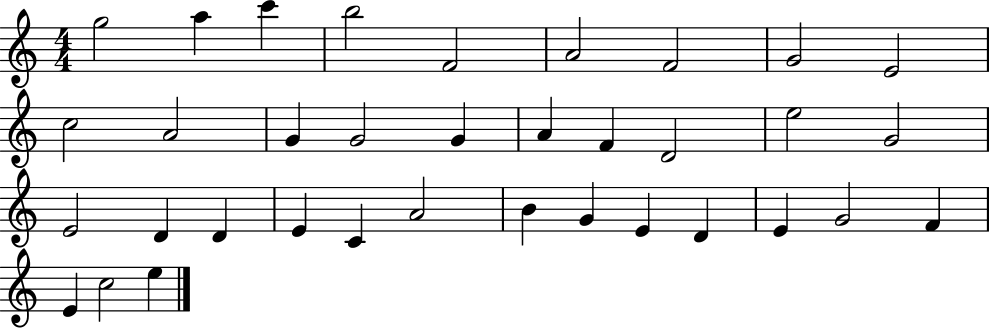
G5/h A5/q C6/q B5/h F4/h A4/h F4/h G4/h E4/h C5/h A4/h G4/q G4/h G4/q A4/q F4/q D4/h E5/h G4/h E4/h D4/q D4/q E4/q C4/q A4/h B4/q G4/q E4/q D4/q E4/q G4/h F4/q E4/q C5/h E5/q